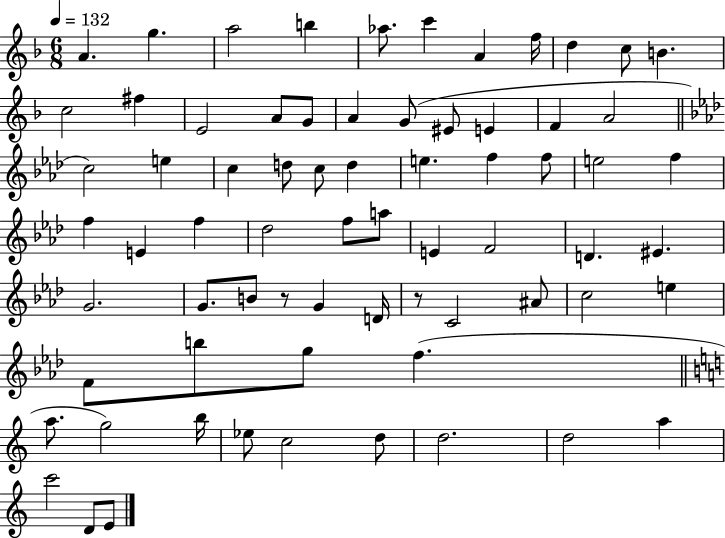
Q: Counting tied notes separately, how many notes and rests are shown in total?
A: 70